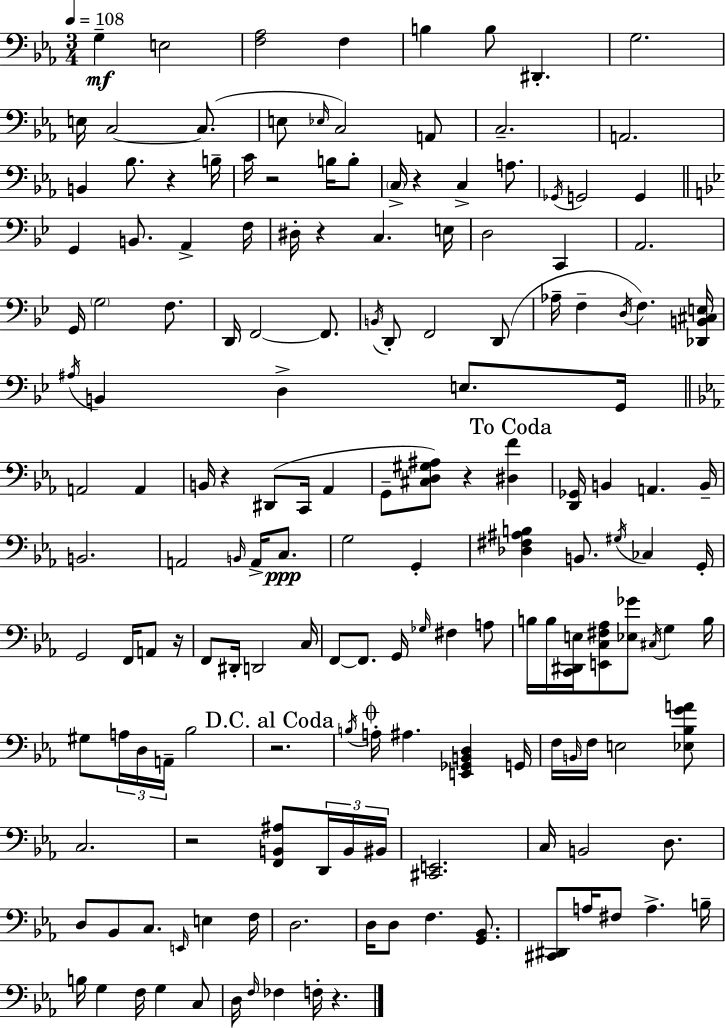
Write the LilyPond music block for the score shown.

{
  \clef bass
  \numericTimeSignature
  \time 3/4
  \key c \minor
  \tempo 4 = 108
  g4--\mf e2 | <f aes>2 f4 | b4 b8 dis,4.-. | g2. | \break e16 c2~ c8.( | e8 \grace { ees16 }) c2 a,8 | c2.-- | a,2. | \break b,4 bes8. r4 b16-- | c'16 r2 b16 b8-. | \parenthesize c16-> r4 c4-> a8. | \acciaccatura { ges,16 } g,2 g,4 | \break \bar "||" \break \key bes \major g,4 b,8. a,4-> f16 | dis16-. r4 c4. e16 | d2 c,4 | a,2. | \break g,16 \parenthesize g2 f8. | d,16 f,2~ f,8. | \acciaccatura { b,16 } d,8-. f,2 d,8( | aes16-- f4-- \acciaccatura { d16 }) f4. <des, b, cis e>16 | \break \acciaccatura { ais16 } b,4 d4-> e8. g,16 | \bar "||" \break \key c \minor a,2 a,4 | b,16 r4 dis,8( c,16 aes,4 | g,8-- <cis d gis ais>8) r4 <dis f'>4 | \once \override Score.RehearsalMark.break-visibility = #begin-of-line-invisible \once \override Score.RehearsalMark.self-alignment-X = #RIGHT \mark "To Coda" <d, ges,>16 b,4 a,4. b,16-- | \break b,2. | a,2 \grace { b,16 } a,16-> c8.\ppp | g2 g,4-. | <des fis ais b>4 b,8. \acciaccatura { gis16 } ces4 g,16-. | \break g,2 f,16 a,8 r16 | f,8 dis,16-. d,2 c16 | f,8~ f,8. g,16 \grace { ges16 } fis4 a8 | b16 b16 <c, dis, e>16 <e, c fis aes>8 <ees ges'>8 \acciaccatura { cis16 } g4 b16 | \break gis8 \tuplet 3/2 { a16 d16 a,16-- } bes2 | r2. | \once \override Score.RehearsalMark.break-visibility = #begin-of-line-invisible \once \override Score.RehearsalMark.self-alignment-X = #RIGHT \mark "D.C. al Coda" \acciaccatura { b16 } <>^\markup { \musicglyph "scripts.coda" } a16-. ais4. <e, ges, b, d>4 g,16 | f16 \grace { b,16 } f16 e2 <ees bes g' a'>8 | \break c2. | r2 <f, b, ais>8 \tuplet 3/2 { d,16 b,16 bis,16 } | <cis, e,>2. | c16 b,2 d8. | \break d8 bes,8 c8. \grace { e,16 } e4 f16 | d2. | d16 d8 f4. <g, bes,>8. | <cis, dis,>8 a16 fis8 a4.-> b16-- | \break b16 g4 f16 g4 c8 | d16 \grace { f16 } fes4 f16-. r4. | \bar "|."
}